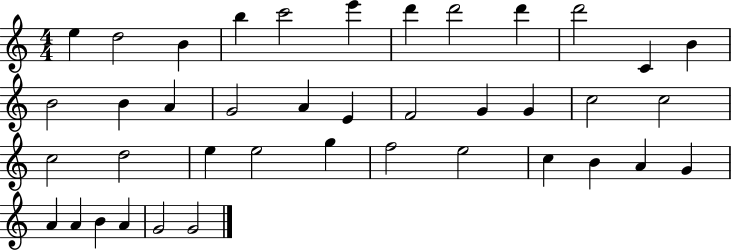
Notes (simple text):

E5/q D5/h B4/q B5/q C6/h E6/q D6/q D6/h D6/q D6/h C4/q B4/q B4/h B4/q A4/q G4/h A4/q E4/q F4/h G4/q G4/q C5/h C5/h C5/h D5/h E5/q E5/h G5/q F5/h E5/h C5/q B4/q A4/q G4/q A4/q A4/q B4/q A4/q G4/h G4/h